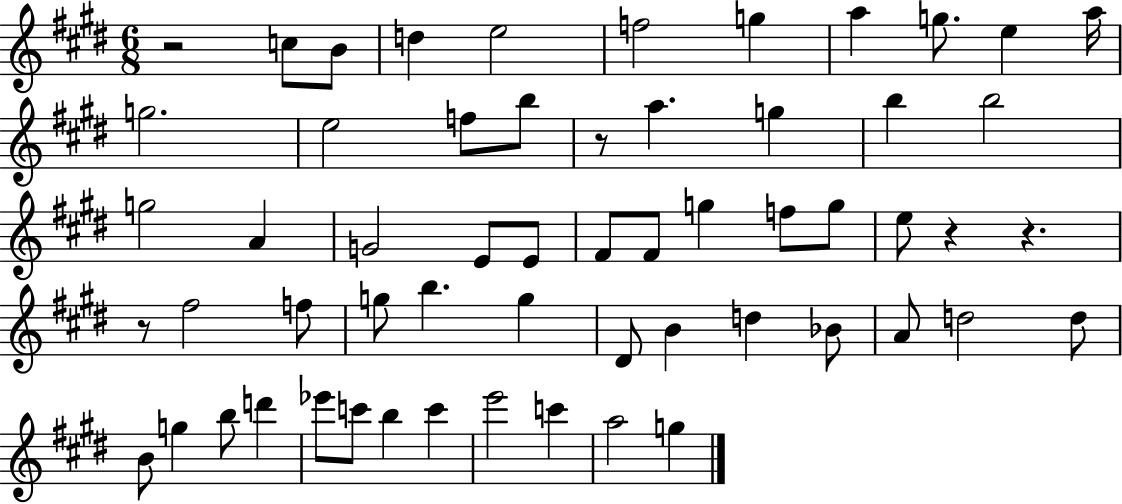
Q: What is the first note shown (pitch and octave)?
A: C5